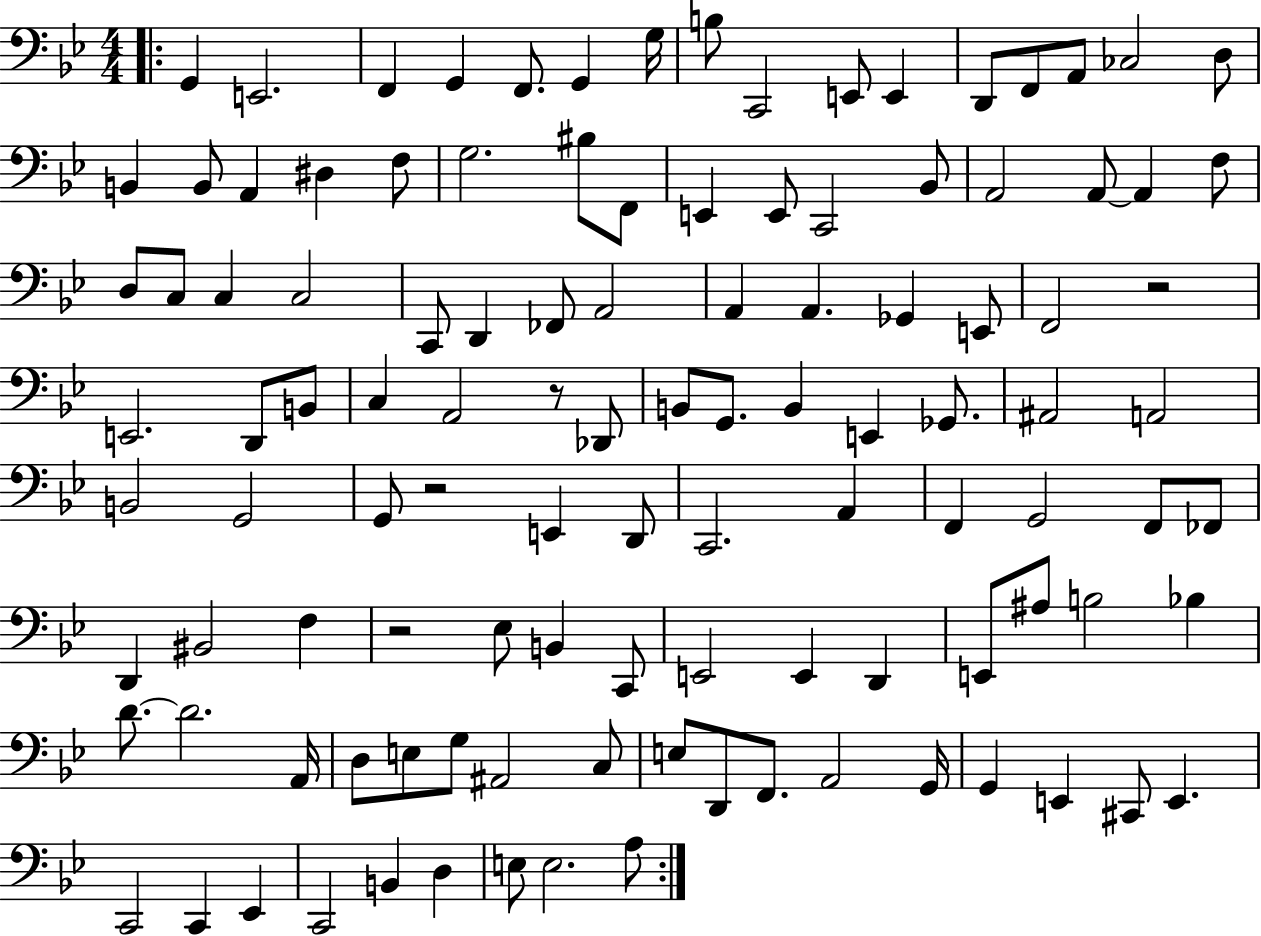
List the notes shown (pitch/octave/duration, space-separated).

G2/q E2/h. F2/q G2/q F2/e. G2/q G3/s B3/e C2/h E2/e E2/q D2/e F2/e A2/e Cb3/h D3/e B2/q B2/e A2/q D#3/q F3/e G3/h. B#3/e F2/e E2/q E2/e C2/h Bb2/e A2/h A2/e A2/q F3/e D3/e C3/e C3/q C3/h C2/e D2/q Fb2/e A2/h A2/q A2/q. Gb2/q E2/e F2/h R/h E2/h. D2/e B2/e C3/q A2/h R/e Db2/e B2/e G2/e. B2/q E2/q Gb2/e. A#2/h A2/h B2/h G2/h G2/e R/h E2/q D2/e C2/h. A2/q F2/q G2/h F2/e Fb2/e D2/q B#2/h F3/q R/h Eb3/e B2/q C2/e E2/h E2/q D2/q E2/e A#3/e B3/h Bb3/q D4/e. D4/h. A2/s D3/e E3/e G3/e A#2/h C3/e E3/e D2/e F2/e. A2/h G2/s G2/q E2/q C#2/e E2/q. C2/h C2/q Eb2/q C2/h B2/q D3/q E3/e E3/h. A3/e